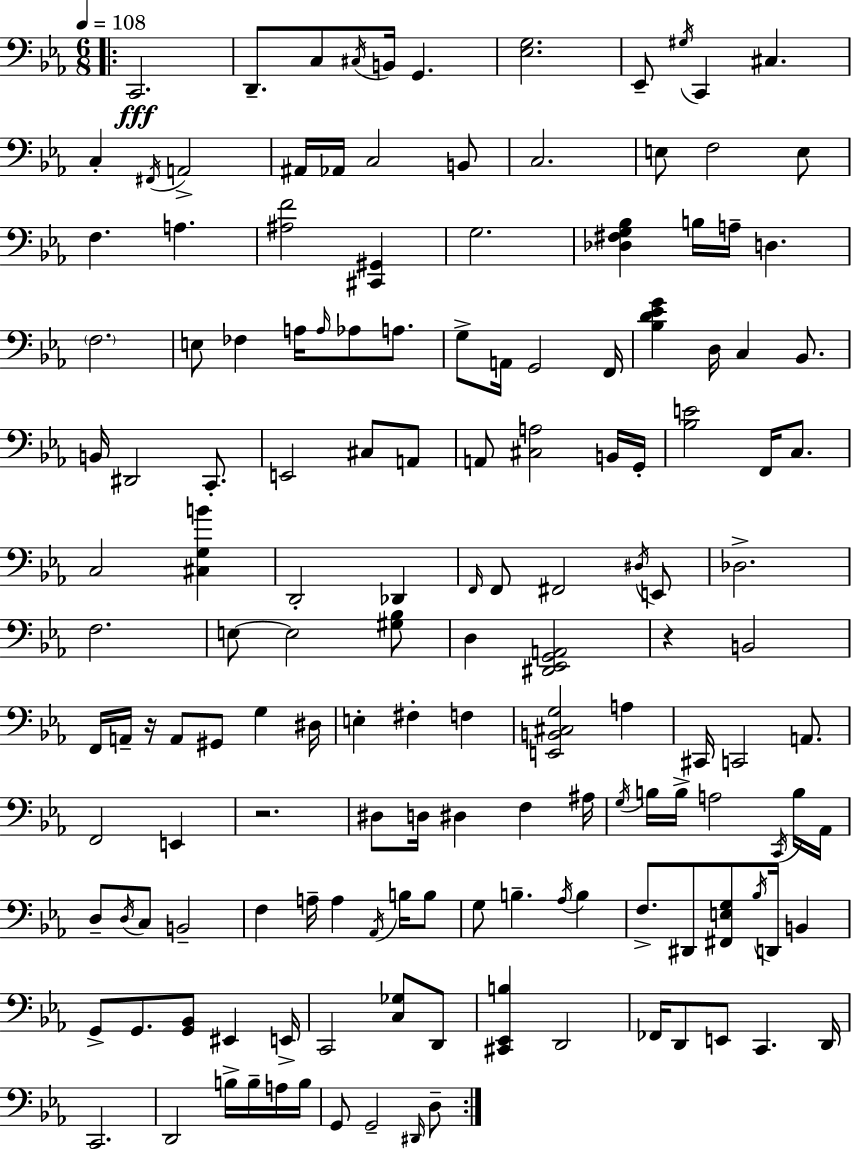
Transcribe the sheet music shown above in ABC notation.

X:1
T:
M:6/8
L:1/8
Q:1/4=108
K:Eb clef=bass
|: !fff!C,,6 | !tenuto!D,,3/2 C, {/^C,/2} =B,,/2 G,,3 | [E,G,]6 | !tenuto!E,, {/^G,/2} C,,2 ^C,3 |
.C,2 {/^F,,/2} !accent!=A,,4 | ^A,,/2 _A,,/2 C,4 =B,, | C,6 | =E, F,4 =E, |
F,3 =A,3 | [^A,F]4 [^C,,^G,,]2 | G,6 | [_D,^F,G,B,]2 =B,/2 !tenuto!=A,/2 =D,3 |
F,6 | =E, _F,2 =A,/2 {=A,/2} _A, =A,3/2 | !accent!G, =A,,/2 G,,4 F,,/2 | [B,DEG]2 D,/2 C,2 B,,3/2 |
=B,,/2 ^D,,4 .C,,3/2 | =E,,4 ^C, =A,, | =A,, [^C,=A,]4 =B,,/2 .G,,/2 | [B,=E]4 F,,/2 C,3/2 |
C,4 [^C,G,=B]2 | .D,,4 _D,,2 | {F,,/2} F,, ^F,,4 {/^D,/2} =E,, | !accent!_D,6 |
F,6 | =E,- =E,4 [^G,B,] | D,2 [^D,,E,,G,,=A,,]4 | z2 =B,,4 |
F,,/2 !tenuto!=A,,/2 z/2 =A,, ^G,, =G,2 ^D,/2 | .=E,2 .^F,2 =F,2 | [=E,,=B,,^C,G,]4 =A,2 | ^C,,/2 =C,,4 =A,,3/2 |
F,,4 =E,,2 | z6 | ^D, =D,/2 ^D,2 F,2 ^A,/2 | {/G,/2} =B,/2 !accent!=B,/2 =A,4 {/C,,/2} =B,/2 _A,,/2 |
!tenuto!D, {/D,/2} C, !tenuto!=B,,4 | F,2 !tenuto!=A,/2 =A,2 {/_A,,/2} =B,/2 =B, | G, !tenuto!=B,3 {/A,/2} =B,2 | !accent!F,3/2 ^D,, [^F,,=E,G,] {/B,/2} =D,,/2 =B,,2 |
!accent!G,, G,,3/2 [G,,B,,] ^E,,2 !accent!=E,,/2 | C,,4 [C,_G,] D,, | [^C,,E,,=B,]2 D,,4 | _F,,/2 D,, =E,, C,,3 D,,/2 |
C,,6 | D,,4 !accent!=B,/2 !tenuto!=B,/2 =A,/2 =B,/2 | G,, !tenuto!G,,4 {^D,,/2} !tenuto!=D, :|